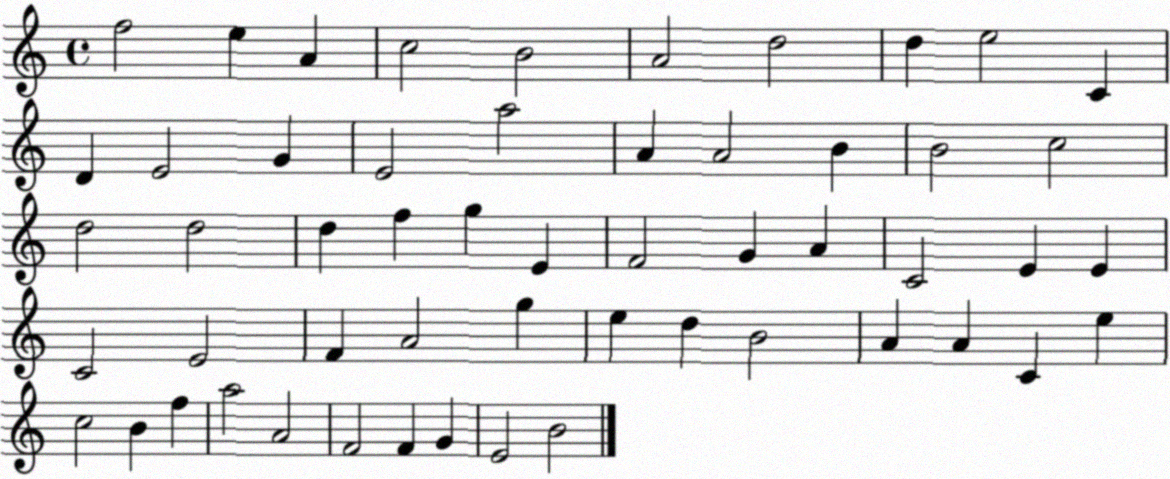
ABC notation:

X:1
T:
M:C
L:1/8
K:C
f4 e2 A2 | c4 B4 | A4 d4 | d2 e4 C2 |
D2 E4 G2 | E4 a4 | A2 A4 B2 | B4 c4 |
d4 d4 | d2 f2 g2 E2 | F4 G2 A2 | C4 E2 E2 |
C4 E4 | F2 A4 g2 | e2 d2 B4 | A2 A2 C2 e2 |
c4 B2 f2 | a4 A4 | F4 F2 G2 | E4 B4 |]